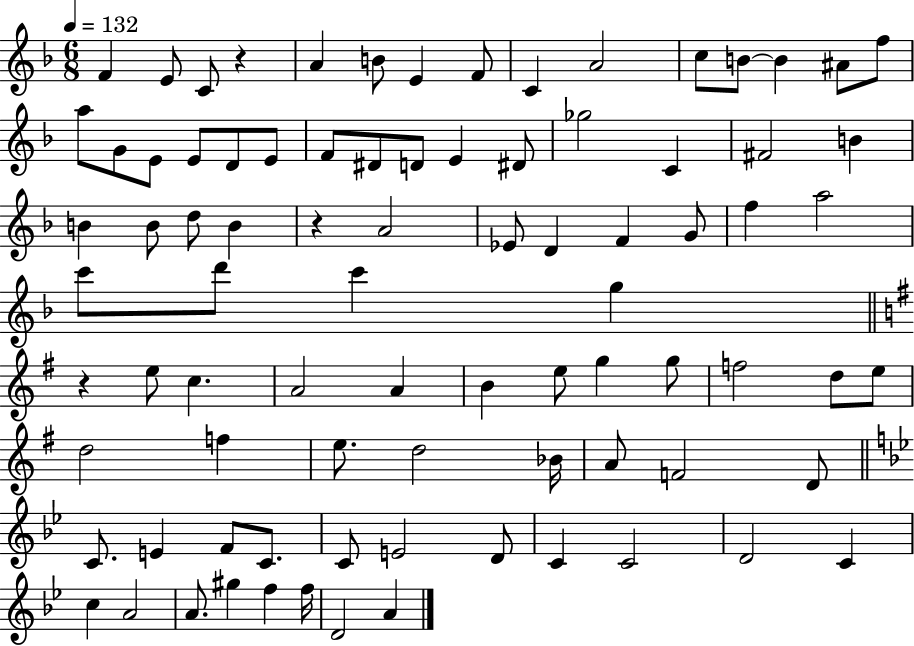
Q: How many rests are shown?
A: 3